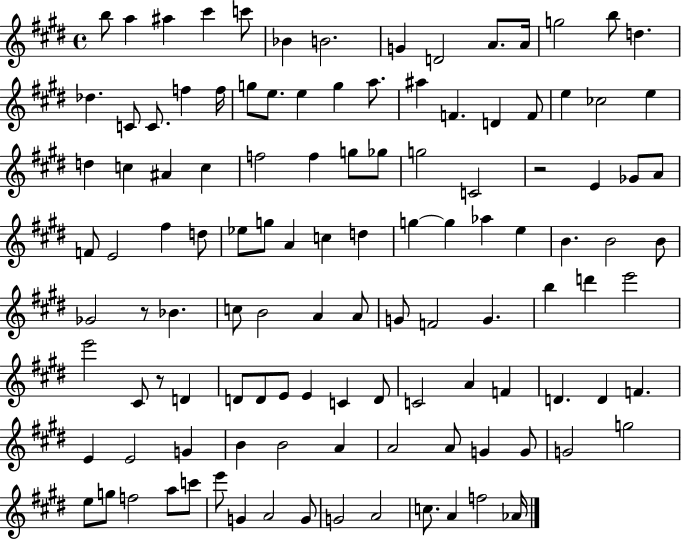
{
  \clef treble
  \time 4/4
  \defaultTimeSignature
  \key e \major
  b''8 a''4 ais''4 cis'''4 c'''8 | bes'4 b'2. | g'4 d'2 a'8. a'16 | g''2 b''8 d''4. | \break des''4. c'8 c'8. f''4 f''16 | g''8 e''8. e''4 g''4 a''8. | ais''4 f'4. d'4 f'8 | e''4 ces''2 e''4 | \break d''4 c''4 ais'4 c''4 | f''2 f''4 g''8 ges''8 | g''2 c'2 | r2 e'4 ges'8 a'8 | \break f'8 e'2 fis''4 d''8 | ees''8 g''8 a'4 c''4 d''4 | g''4~ g''4 aes''4 e''4 | b'4. b'2 b'8 | \break ges'2 r8 bes'4. | c''8 b'2 a'4 a'8 | g'8 f'2 g'4. | b''4 d'''4 e'''2 | \break e'''2 cis'8 r8 d'4 | d'8 d'8 e'8 e'4 c'4 d'8 | c'2 a'4 f'4 | d'4. d'4 f'4. | \break e'4 e'2 g'4 | b'4 b'2 a'4 | a'2 a'8 g'4 g'8 | g'2 g''2 | \break e''8 g''8 f''2 a''8 c'''8 | e'''8 g'4 a'2 g'8 | g'2 a'2 | c''8. a'4 f''2 aes'16 | \break \bar "|."
}